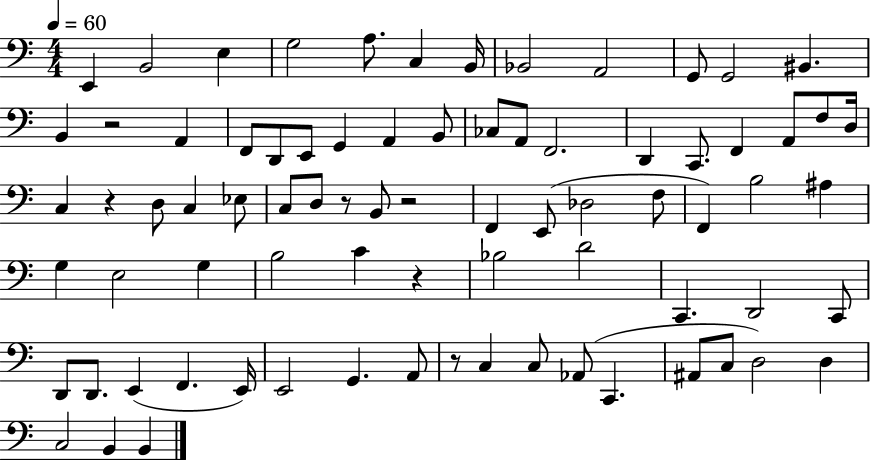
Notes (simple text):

E2/q B2/h E3/q G3/h A3/e. C3/q B2/s Bb2/h A2/h G2/e G2/h B#2/q. B2/q R/h A2/q F2/e D2/e E2/e G2/q A2/q B2/e Cb3/e A2/e F2/h. D2/q C2/e. F2/q A2/e F3/e D3/s C3/q R/q D3/e C3/q Eb3/e C3/e D3/e R/e B2/e R/h F2/q E2/e Db3/h F3/e F2/q B3/h A#3/q G3/q E3/h G3/q B3/h C4/q R/q Bb3/h D4/h C2/q. D2/h C2/e D2/e D2/e. E2/q F2/q. E2/s E2/h G2/q. A2/e R/e C3/q C3/e Ab2/e C2/q. A#2/e C3/e D3/h D3/q C3/h B2/q B2/q